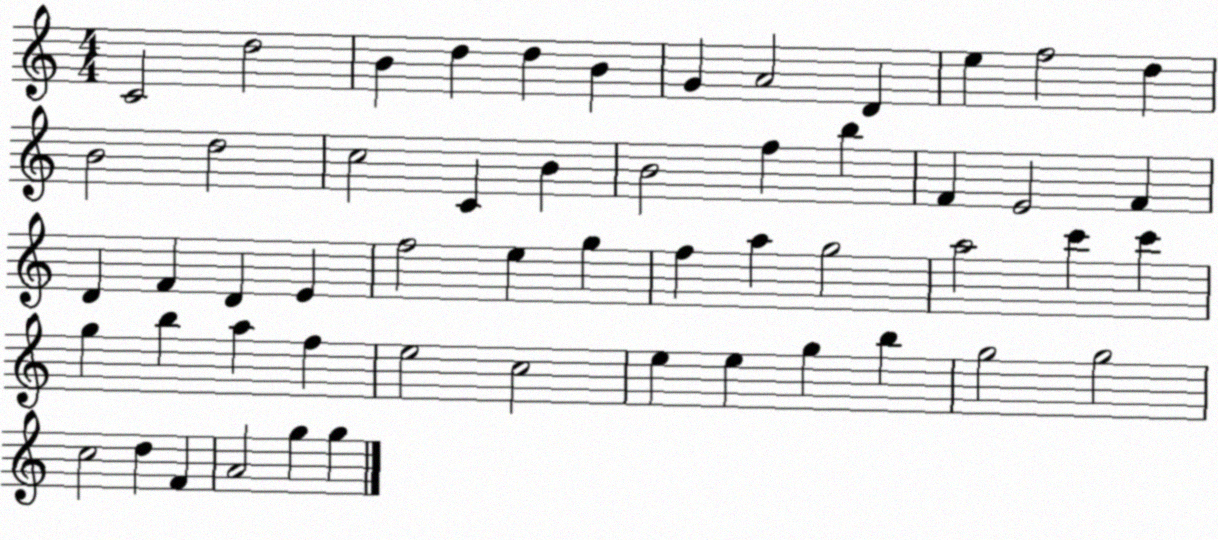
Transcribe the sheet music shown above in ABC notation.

X:1
T:
M:4/4
L:1/8
K:C
C4 d4 | B2 d2 d2 B2 | G2 A4 D2 | e2 f4 d2 |
B4 d4 | c4 C2 B2 | B4 f2 b2 | F2 E4 F2 |
D2 F2 D2 E2 | f4 e2 g2 | f2 a2 g4 | a4 c'2 c'2 |
g2 b2 a2 f2 | e4 c4 | e2 e2 g2 b2 | g4 g4 |
c4 d2 F2 | A4 g2 g2 |]